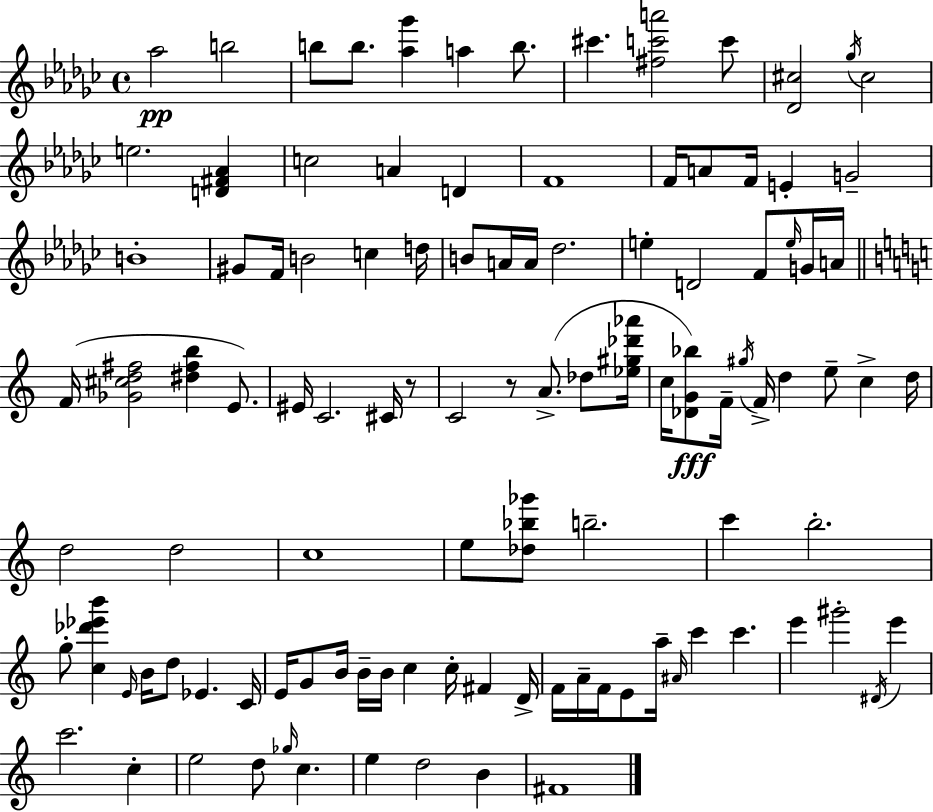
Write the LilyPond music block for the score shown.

{
  \clef treble
  \time 4/4
  \defaultTimeSignature
  \key ees \minor
  aes''2\pp b''2 | b''8 b''8. <aes'' ges'''>4 a''4 b''8. | cis'''4. <fis'' c''' a'''>2 c'''8 | <des' cis''>2 \acciaccatura { ges''16 } cis''2 | \break e''2. <d' fis' aes'>4 | c''2 a'4 d'4 | f'1 | f'16 a'8 f'16 e'4-. g'2-- | \break b'1-. | gis'8 f'16 b'2 c''4 d''16 | b'8 a'16 a'16 des''2. | e''4-. d'2 f'8 \grace { e''16 } g'16 a'16 | \break \bar "||" \break \key c \major f'16( <ges' cis'' d'' fis''>2 <dis'' fis'' b''>4 e'8.) | eis'16 c'2. cis'16 r8 | c'2 r8 a'8.->( des''8 <ees'' gis'' des''' aes'''>16 | c''16 <des' g' bes''>8\fff) f'16-- \acciaccatura { gis''16 } f'16-> d''4 e''8-- c''4-> d''16 | \break d''2 d''2 | c''1 | e''8 <des'' bes'' ges'''>8 b''2.-- | c'''4 b''2.-. | \break g''8-. <c'' des''' ees''' b'''>4 \grace { e'16 } b'16 d''8 ees'4. c'16 | e'16 g'8 b'16 b'16-- b'16 c''4 c''16-. fis'4 d'16-> | f'16 a'16-- f'16 e'8 a''16-- \grace { ais'16 } c'''4 c'''4. | e'''4 gis'''2-. \acciaccatura { dis'16 } e'''4 | \break c'''2. c''4-. | e''2 d''8 \grace { ges''16 } c''4. | e''4 d''2 b'4 | fis'1 | \break \bar "|."
}